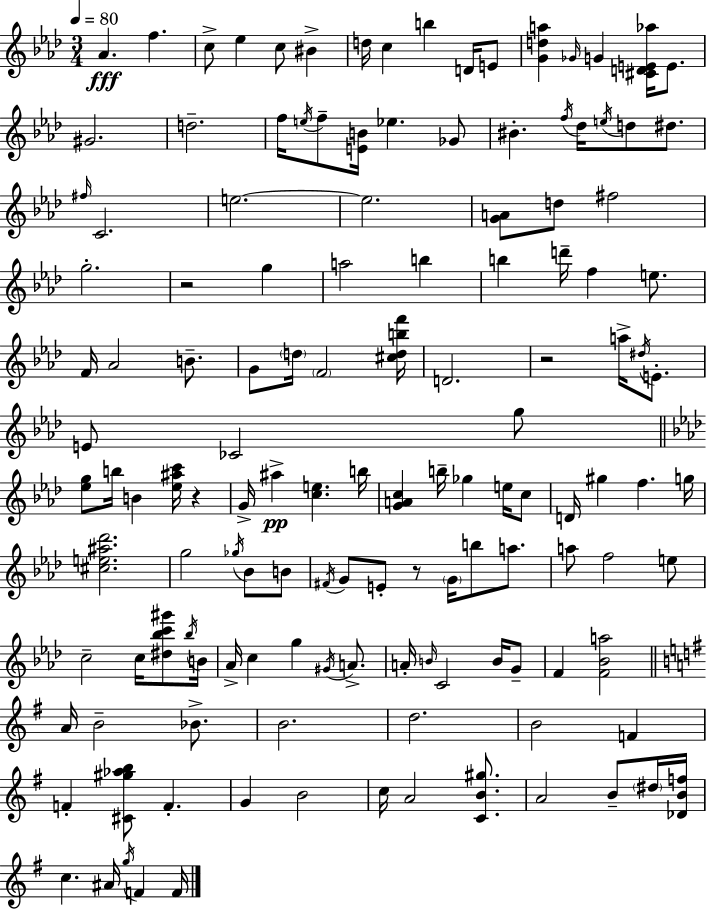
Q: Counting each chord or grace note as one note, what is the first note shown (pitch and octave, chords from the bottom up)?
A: Ab4